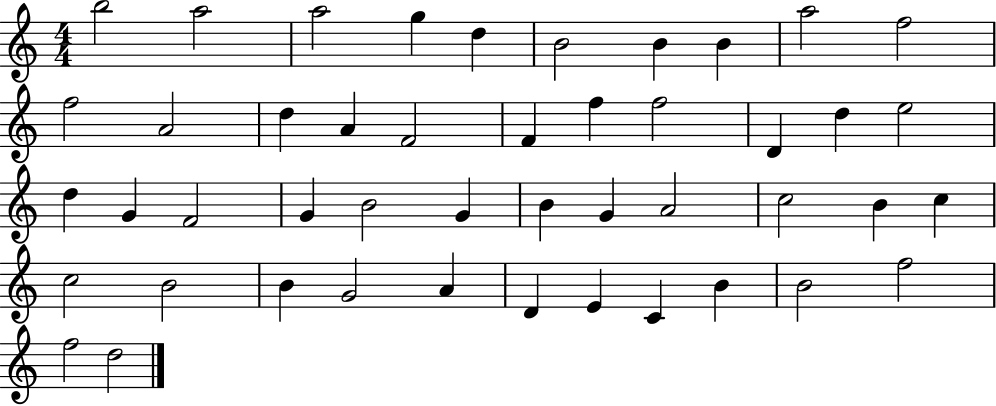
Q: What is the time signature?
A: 4/4